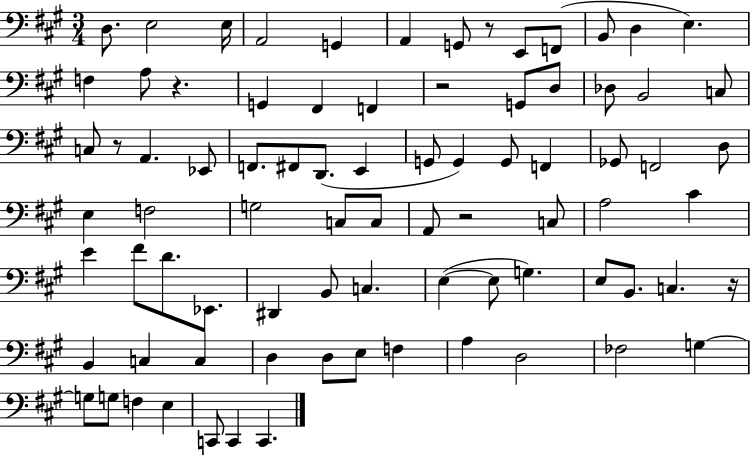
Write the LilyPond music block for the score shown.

{
  \clef bass
  \numericTimeSignature
  \time 3/4
  \key a \major
  d8. e2 e16 | a,2 g,4 | a,4 g,8 r8 e,8 f,8( | b,8 d4 e4.) | \break f4 a8 r4. | g,4 fis,4 f,4 | r2 g,8 d8 | des8 b,2 c8 | \break c8 r8 a,4. ees,8 | f,8. fis,8 d,8.( e,4 | g,8 g,4) g,8 f,4 | ges,8 f,2 d8 | \break e4 f2 | g2 c8 c8 | a,8 r2 c8 | a2 cis'4 | \break e'4 fis'8 d'8. ees,8. | dis,4 b,8 c4. | e4~( e8 g4.) | e8 b,8. c4. r16 | \break b,4 c4 c4 | d4 d8 e8 f4 | a4 d2 | fes2 g4~ | \break g8 g8 f4 e4 | c,8 c,4 c,4. | \bar "|."
}